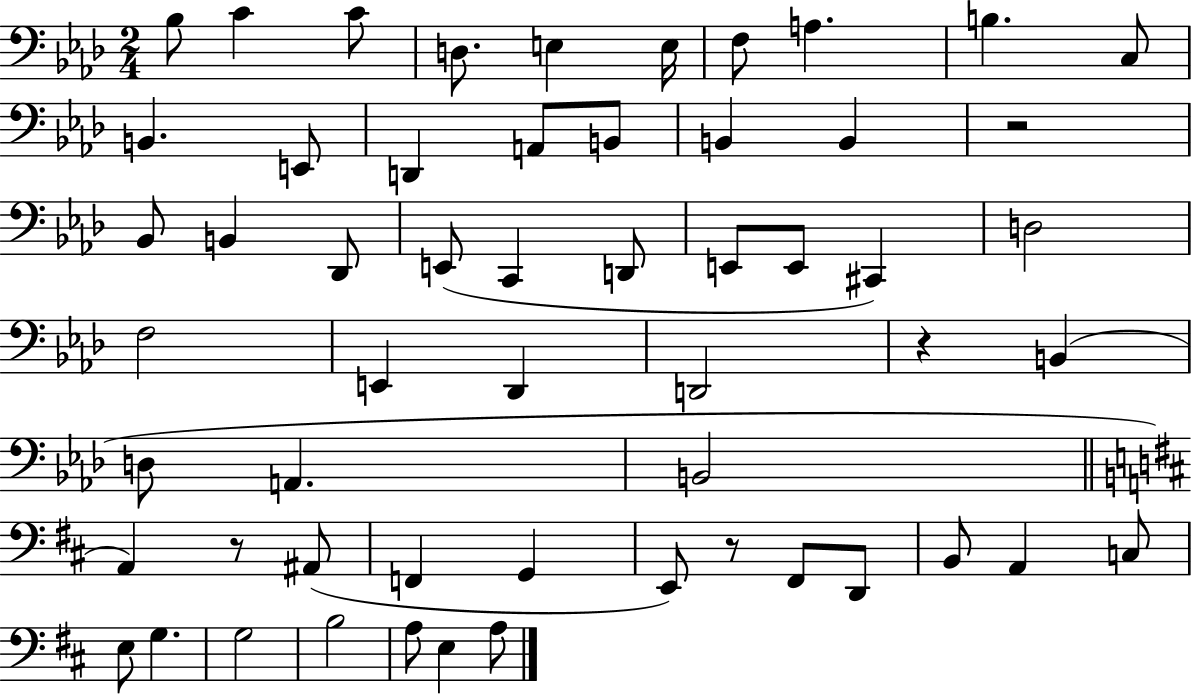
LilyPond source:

{
  \clef bass
  \numericTimeSignature
  \time 2/4
  \key aes \major
  bes8 c'4 c'8 | d8. e4 e16 | f8 a4. | b4. c8 | \break b,4. e,8 | d,4 a,8 b,8 | b,4 b,4 | r2 | \break bes,8 b,4 des,8 | e,8( c,4 d,8 | e,8 e,8 cis,4) | d2 | \break f2 | e,4 des,4 | d,2 | r4 b,4( | \break d8 a,4. | b,2 | \bar "||" \break \key d \major a,4) r8 ais,8( | f,4 g,4 | e,8) r8 fis,8 d,8 | b,8 a,4 c8 | \break e8 g4. | g2 | b2 | a8 e4 a8 | \break \bar "|."
}